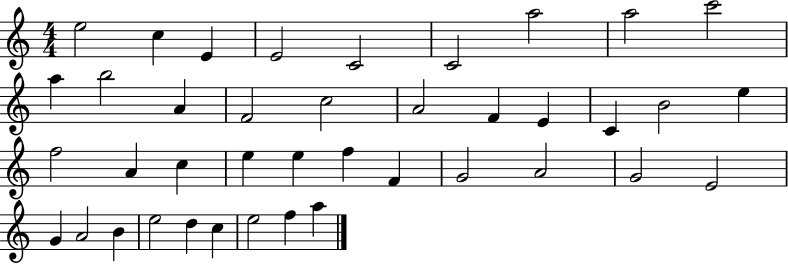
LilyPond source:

{
  \clef treble
  \numericTimeSignature
  \time 4/4
  \key c \major
  e''2 c''4 e'4 | e'2 c'2 | c'2 a''2 | a''2 c'''2 | \break a''4 b''2 a'4 | f'2 c''2 | a'2 f'4 e'4 | c'4 b'2 e''4 | \break f''2 a'4 c''4 | e''4 e''4 f''4 f'4 | g'2 a'2 | g'2 e'2 | \break g'4 a'2 b'4 | e''2 d''4 c''4 | e''2 f''4 a''4 | \bar "|."
}